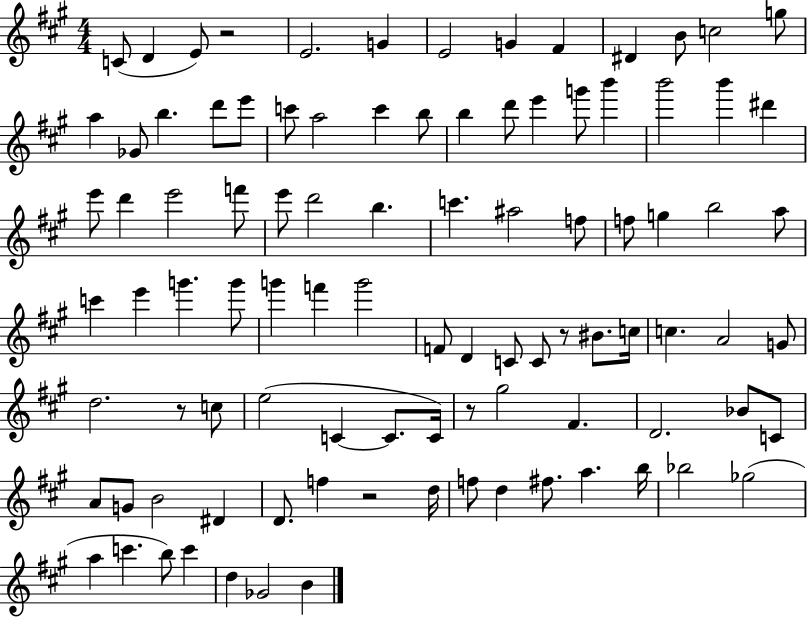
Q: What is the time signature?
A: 4/4